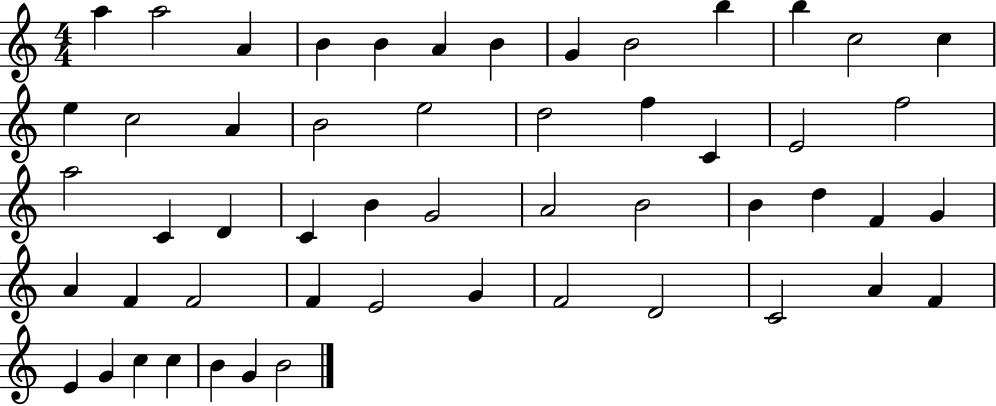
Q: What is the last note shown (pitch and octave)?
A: B4